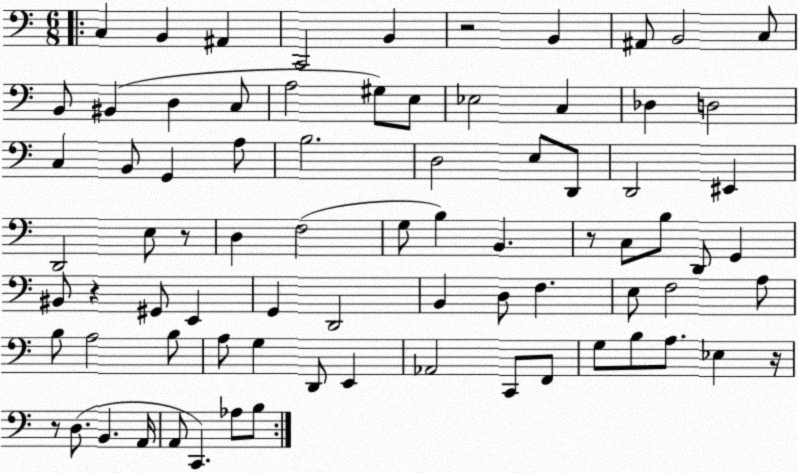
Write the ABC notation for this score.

X:1
T:
M:6/8
L:1/8
K:C clef=bass
|: C,2 B,,2 ^A,,2 | C,,4 B,,2 | z4 B,,2 | ^A,, B,,4 C, |
B,, (^B,,2 D,2 C, | A,4 ^G,) E, | _E,4 C,2 | _D,2 =D,4 |
C,2 B,, G,,2 A, | B,6 | D,4 E, D,, | D,,4 ^E,,2 |
D,,4 E, z | D,2 (F,4 | G, B,2) B,,3 | z C, B, D,, G,,2 |
^B,, z2 ^G,, E,,2 | G,,2 D,,4 | B,,2 D, F,3 | E, F,4 A, |
B, A,4 B, | A, G,2 D,, E,,2 | _A,,4 C,, F,, | G, B, A,3/2 _E,2 z/2 |
z (D,3/2 B,,3 A,,/2 | A,, C,,3) _A, B, :|